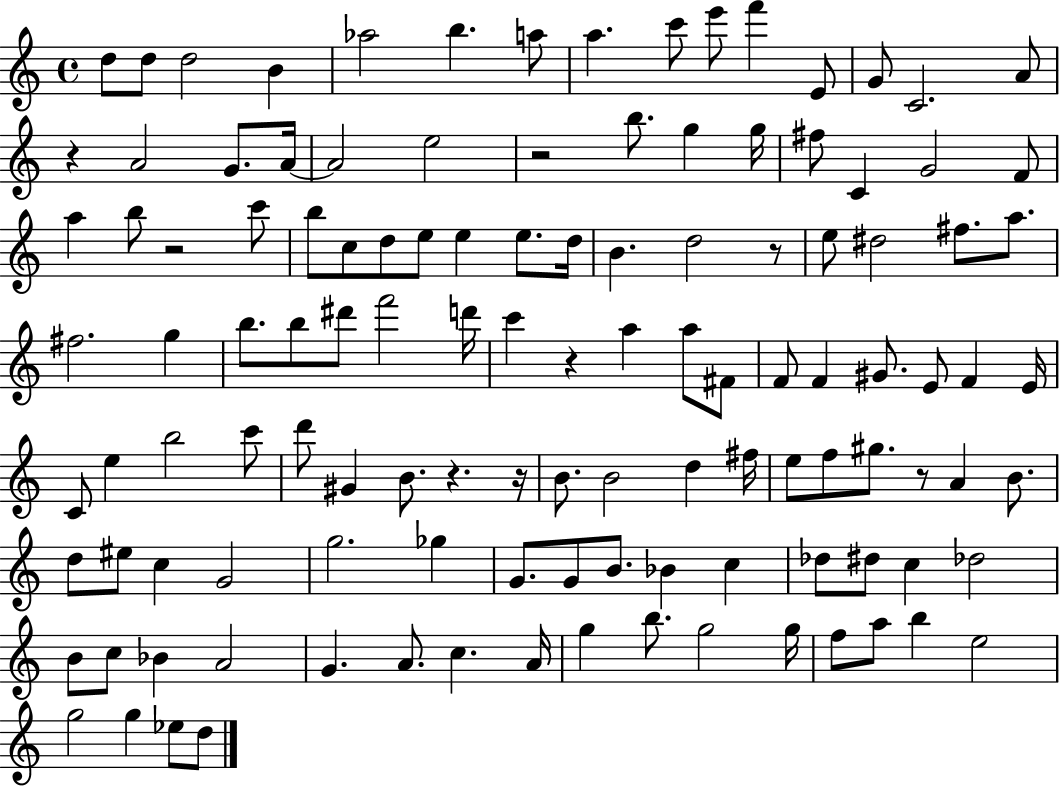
{
  \clef treble
  \time 4/4
  \defaultTimeSignature
  \key c \major
  d''8 d''8 d''2 b'4 | aes''2 b''4. a''8 | a''4. c'''8 e'''8 f'''4 e'8 | g'8 c'2. a'8 | \break r4 a'2 g'8. a'16~ | a'2 e''2 | r2 b''8. g''4 g''16 | fis''8 c'4 g'2 f'8 | \break a''4 b''8 r2 c'''8 | b''8 c''8 d''8 e''8 e''4 e''8. d''16 | b'4. d''2 r8 | e''8 dis''2 fis''8. a''8. | \break fis''2. g''4 | b''8. b''8 dis'''8 f'''2 d'''16 | c'''4 r4 a''4 a''8 fis'8 | f'8 f'4 gis'8. e'8 f'4 e'16 | \break c'8 e''4 b''2 c'''8 | d'''8 gis'4 b'8. r4. r16 | b'8. b'2 d''4 fis''16 | e''8 f''8 gis''8. r8 a'4 b'8. | \break d''8 eis''8 c''4 g'2 | g''2. ges''4 | g'8. g'8 b'8. bes'4 c''4 | des''8 dis''8 c''4 des''2 | \break b'8 c''8 bes'4 a'2 | g'4. a'8. c''4. a'16 | g''4 b''8. g''2 g''16 | f''8 a''8 b''4 e''2 | \break g''2 g''4 ees''8 d''8 | \bar "|."
}